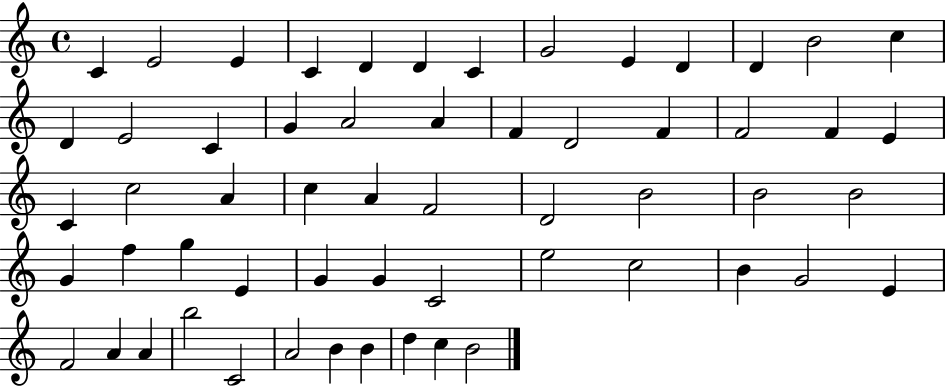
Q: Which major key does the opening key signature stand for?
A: C major